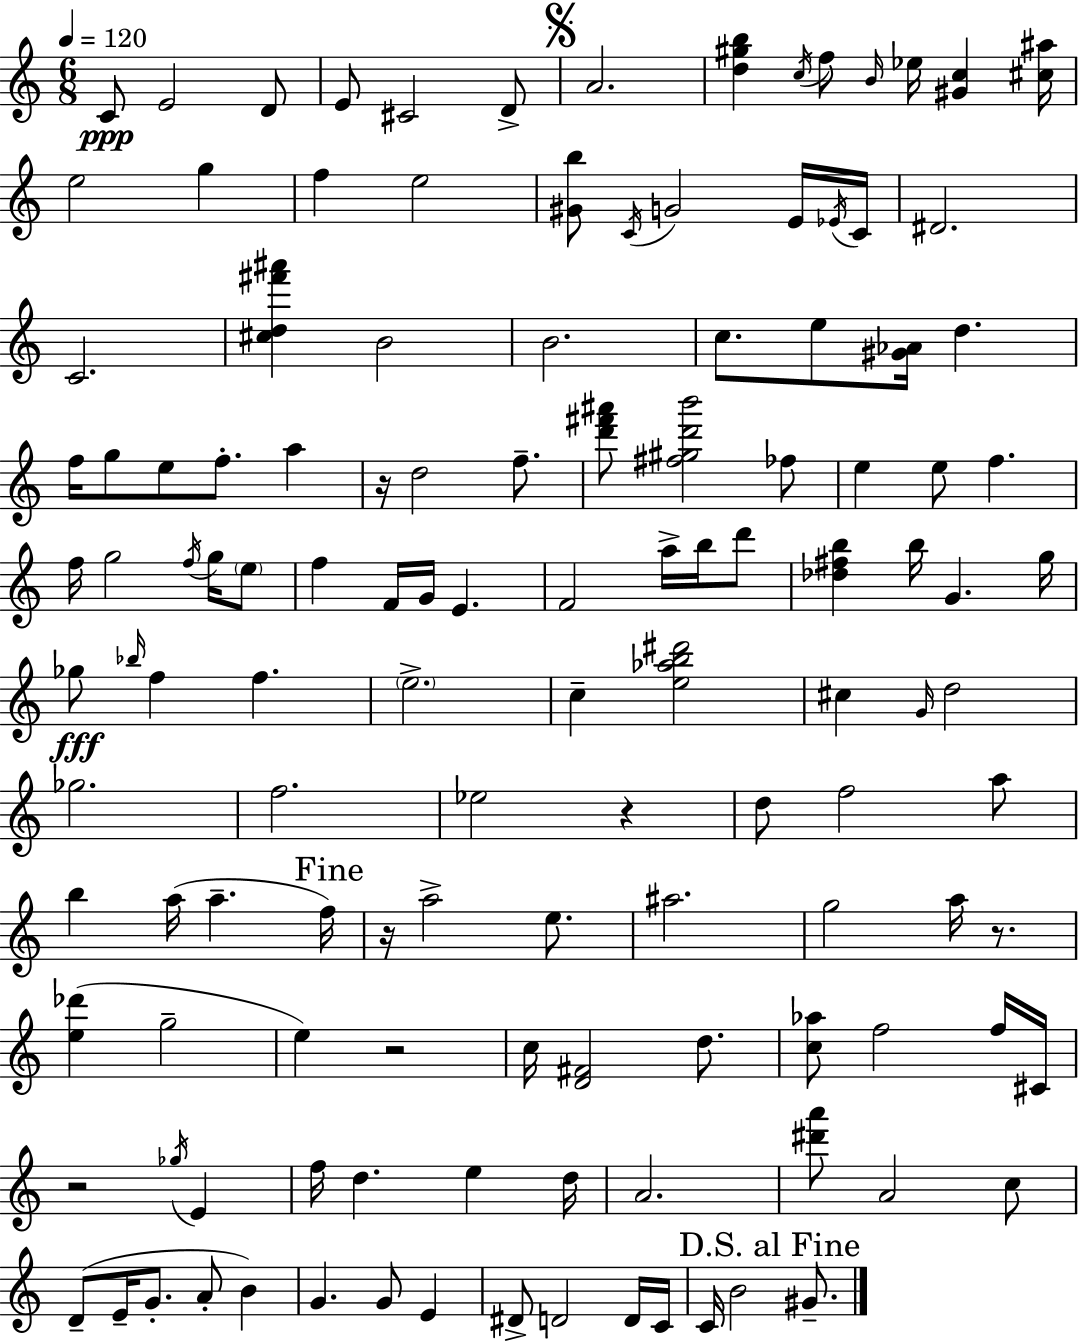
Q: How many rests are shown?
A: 6